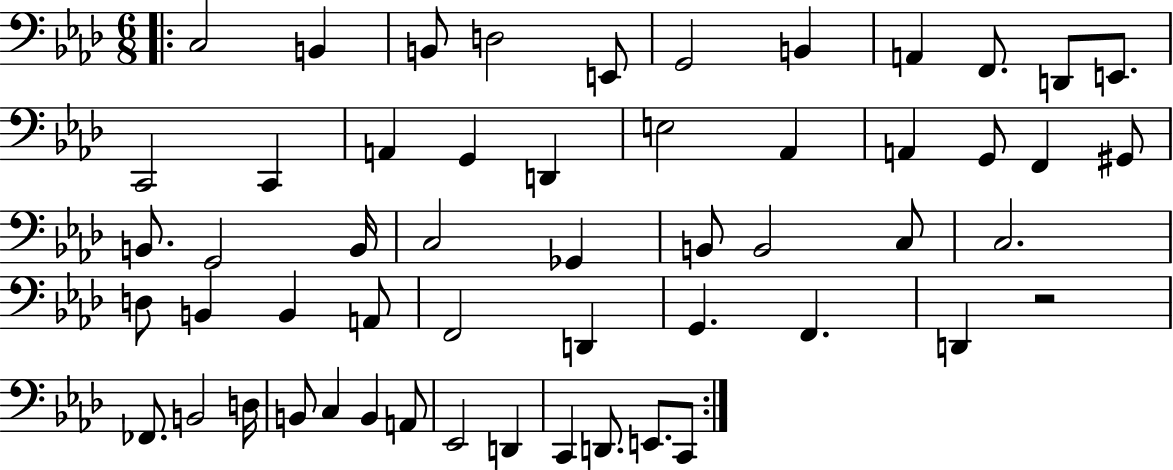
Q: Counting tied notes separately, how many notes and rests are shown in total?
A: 54